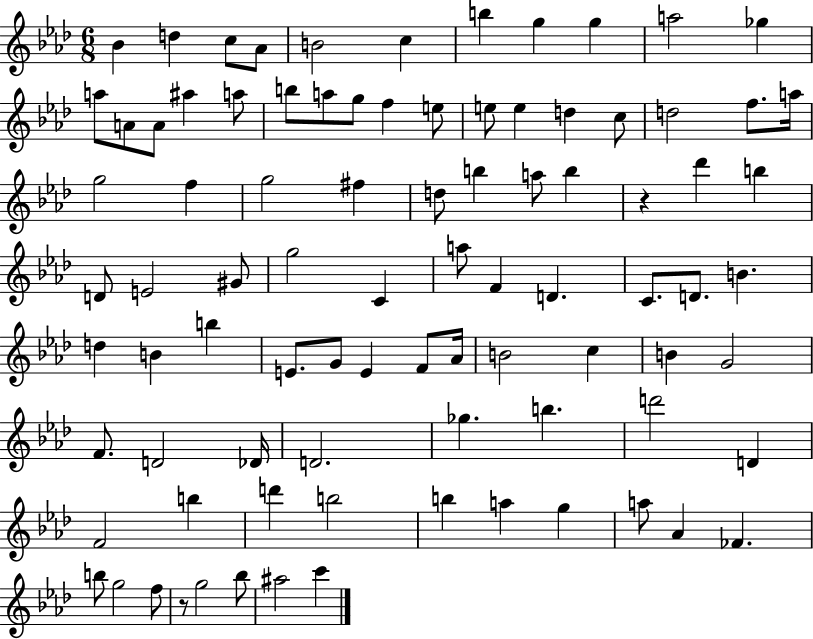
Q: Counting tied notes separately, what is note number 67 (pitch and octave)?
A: B5